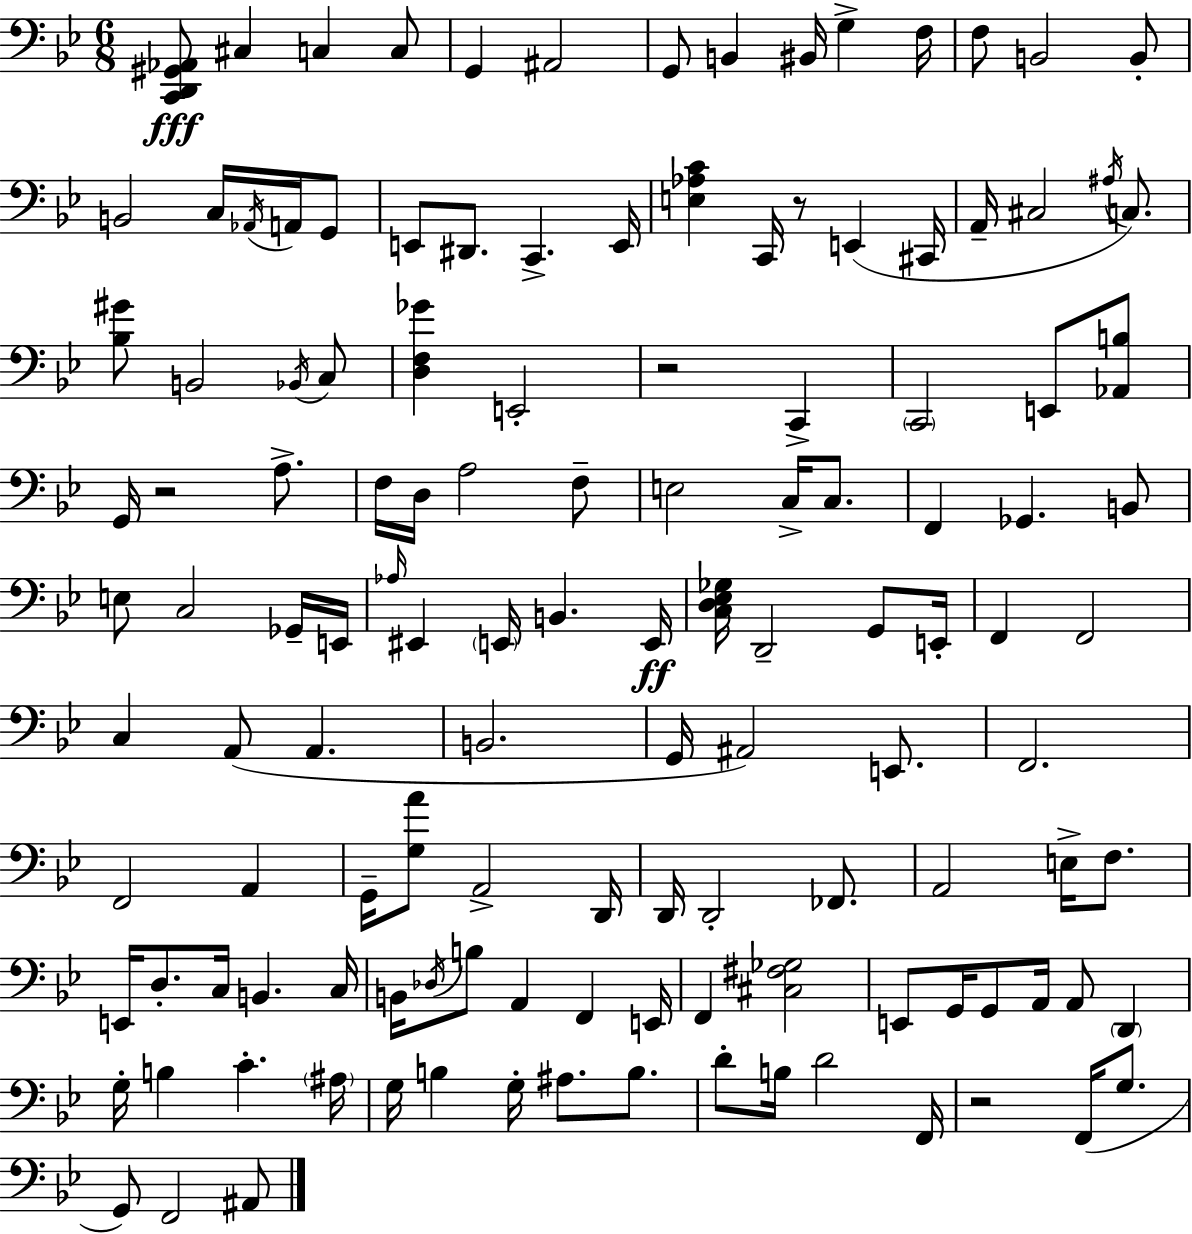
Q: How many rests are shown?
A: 4